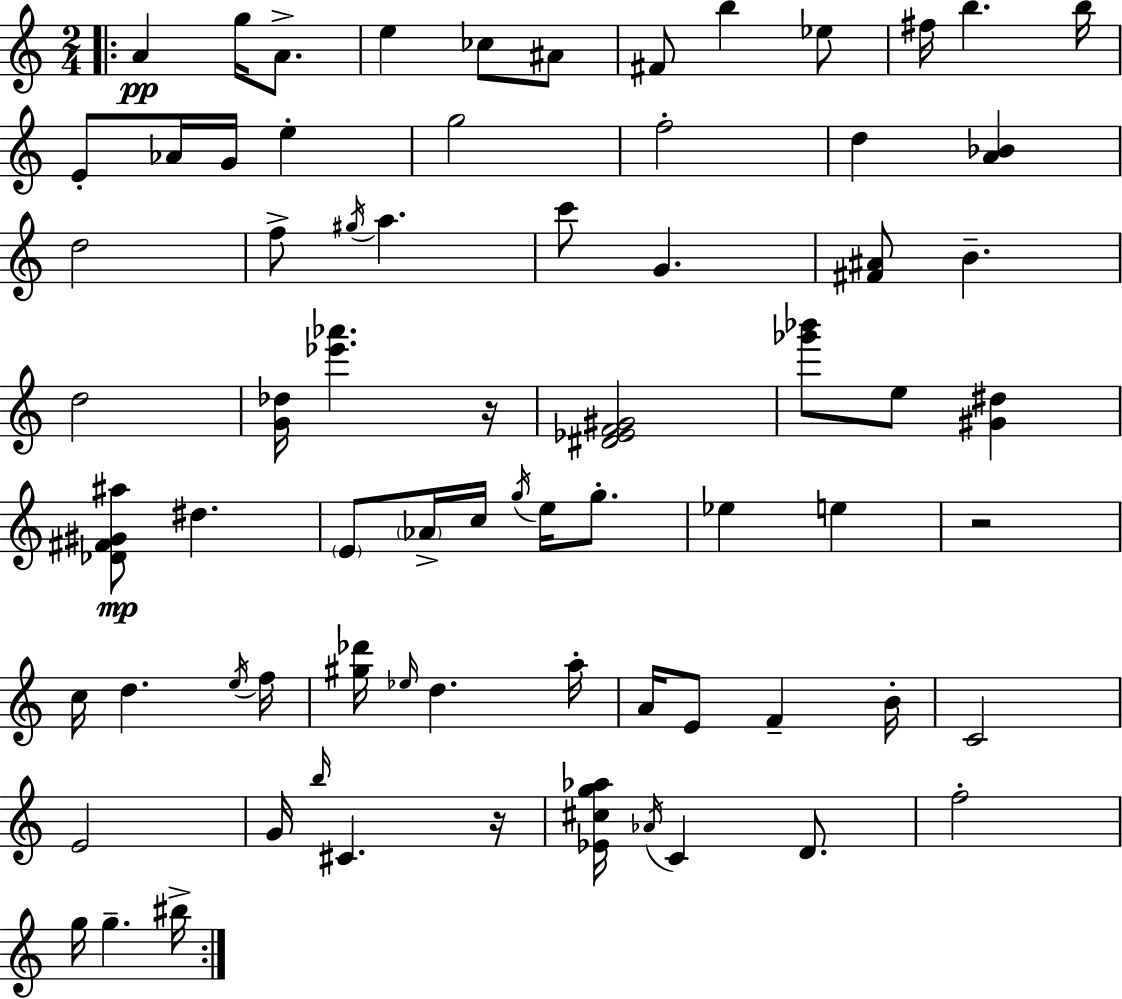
X:1
T:
M:2/4
L:1/8
K:C
|: !pp!A2 g/2 !accent!A3/2 | e2 _c ^A | ^F b2 _e | ^f/2 b3 b/2 |
.E _A/2 G/2 .e2 | g4 | .f4 | d2 [A_B]2 |
d4 | !accent!f {/^g/2} a3 | c' G3 | [^F^A] !tenuto!B3 |
d4 | [G_d]/2 [_e'_a']3 z/2 | [^D_EF^G]4 | [_g'_b'] e [^G^d]2 |
!mp![_D^F^G^a] ^d3 | E !accent!_A/2 c/2 {/g/2} e/2 .g3/2 | _e2 =e2 | z4 |
c/2 d3 {/e/2} f/2 | [^g_d']/2 {_e/2} =d3 .a/2 | A/2 E !tenuto!F2 .B/2 | C4 |
E4 | G/2 {b/2} ^C3 z/2 | [_E^cg_a]/2 {/_A/2} =C2 D3/2 | .f4 |
g/2 !tenuto!g3 !accent!^b/2 :|